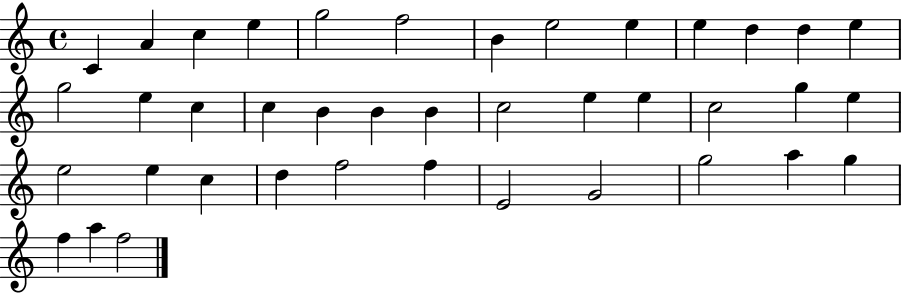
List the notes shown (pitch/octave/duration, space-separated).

C4/q A4/q C5/q E5/q G5/h F5/h B4/q E5/h E5/q E5/q D5/q D5/q E5/q G5/h E5/q C5/q C5/q B4/q B4/q B4/q C5/h E5/q E5/q C5/h G5/q E5/q E5/h E5/q C5/q D5/q F5/h F5/q E4/h G4/h G5/h A5/q G5/q F5/q A5/q F5/h